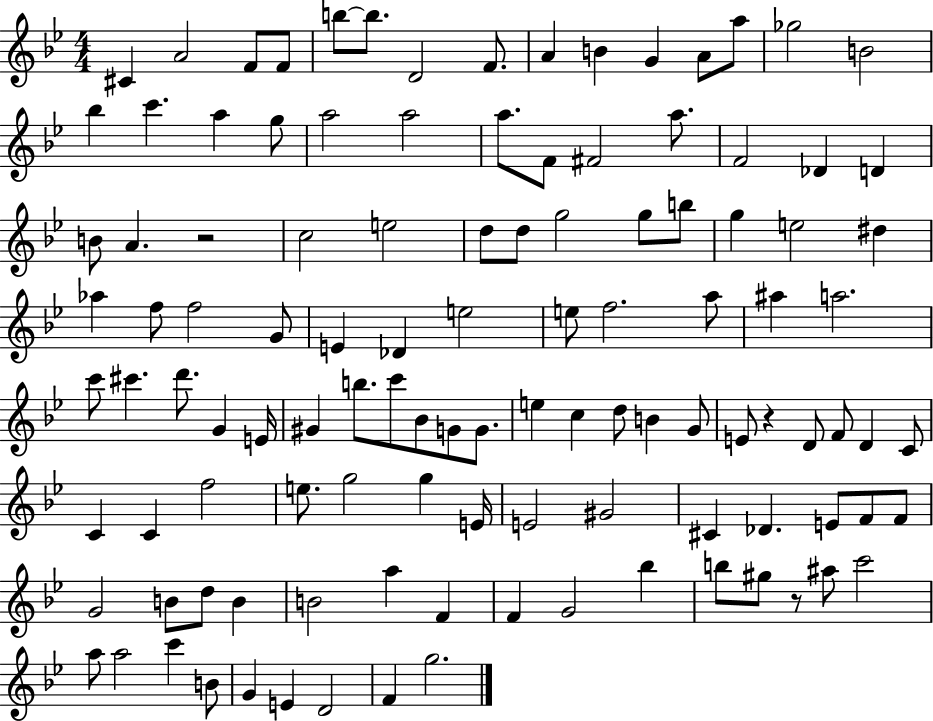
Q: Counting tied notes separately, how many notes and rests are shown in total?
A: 113